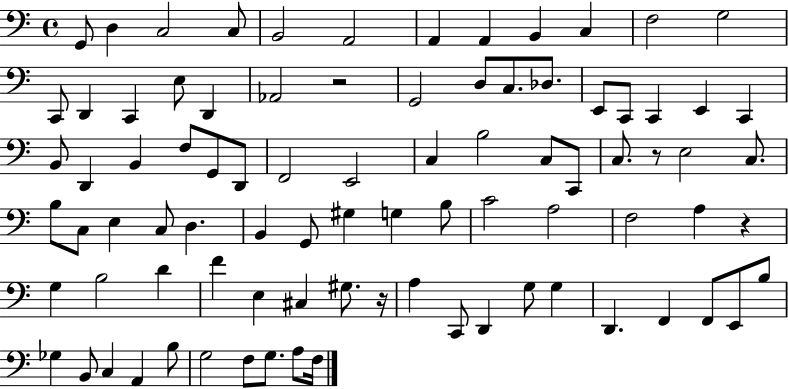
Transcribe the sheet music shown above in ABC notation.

X:1
T:
M:C
L:1/8
K:C clef=bass
G,, D,2 C,4 C, | B,,4 A,,4 | A,,2 A,,2 B,,2 C,2 | F,4 G,4 |
C,, D,,2 C,,2 E, D,,2 | _A,,4 z4 | G,,4 D, C,3/2 _D,3/2 | E,, C,, C,,2 E,,2 C,,2 |
B,, D,,2 B,,2 F, G,, D,, | F,,4 E,,4 | C,2 B,4 C, C,, | C,3/2 z E,4 C,3/2 |
B, C, E,2 C, D,3 | B,,2 G,, ^G,2 =G,2 B, | C4 A,4 | F,4 A,2 z2 |
G,2 B,4 D2 | F2 E,2 ^C,2 ^G,3/2 z/2 | A,2 C,, D,,2 G, G,2 | D,,3 F,,2 F,, E,, B, |
_G,2 B,, C,2 A,,2 B, | G,4 F, G,3/2 A, F,/2 |]